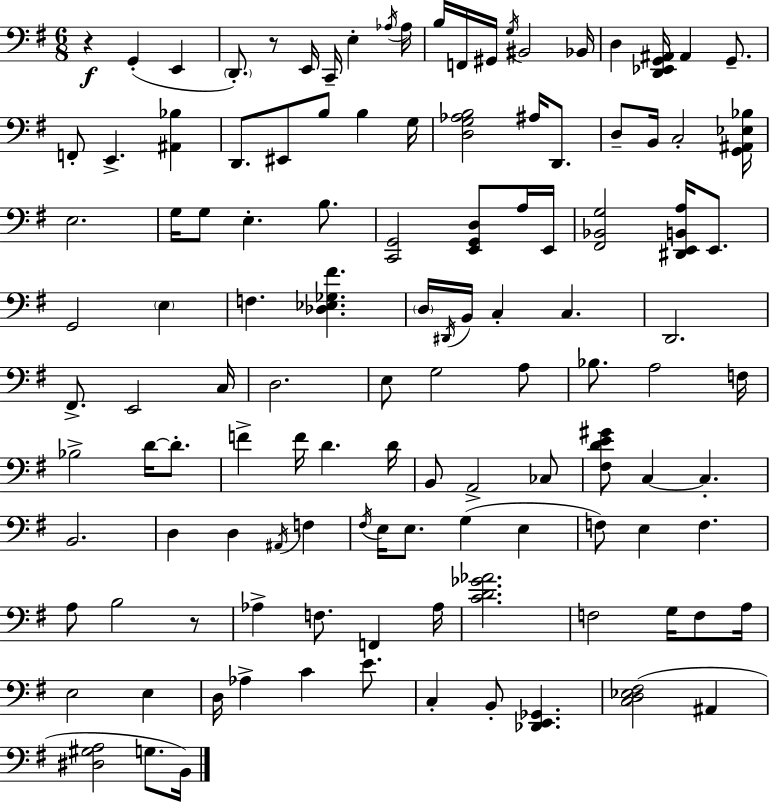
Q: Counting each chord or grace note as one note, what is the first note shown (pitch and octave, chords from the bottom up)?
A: G2